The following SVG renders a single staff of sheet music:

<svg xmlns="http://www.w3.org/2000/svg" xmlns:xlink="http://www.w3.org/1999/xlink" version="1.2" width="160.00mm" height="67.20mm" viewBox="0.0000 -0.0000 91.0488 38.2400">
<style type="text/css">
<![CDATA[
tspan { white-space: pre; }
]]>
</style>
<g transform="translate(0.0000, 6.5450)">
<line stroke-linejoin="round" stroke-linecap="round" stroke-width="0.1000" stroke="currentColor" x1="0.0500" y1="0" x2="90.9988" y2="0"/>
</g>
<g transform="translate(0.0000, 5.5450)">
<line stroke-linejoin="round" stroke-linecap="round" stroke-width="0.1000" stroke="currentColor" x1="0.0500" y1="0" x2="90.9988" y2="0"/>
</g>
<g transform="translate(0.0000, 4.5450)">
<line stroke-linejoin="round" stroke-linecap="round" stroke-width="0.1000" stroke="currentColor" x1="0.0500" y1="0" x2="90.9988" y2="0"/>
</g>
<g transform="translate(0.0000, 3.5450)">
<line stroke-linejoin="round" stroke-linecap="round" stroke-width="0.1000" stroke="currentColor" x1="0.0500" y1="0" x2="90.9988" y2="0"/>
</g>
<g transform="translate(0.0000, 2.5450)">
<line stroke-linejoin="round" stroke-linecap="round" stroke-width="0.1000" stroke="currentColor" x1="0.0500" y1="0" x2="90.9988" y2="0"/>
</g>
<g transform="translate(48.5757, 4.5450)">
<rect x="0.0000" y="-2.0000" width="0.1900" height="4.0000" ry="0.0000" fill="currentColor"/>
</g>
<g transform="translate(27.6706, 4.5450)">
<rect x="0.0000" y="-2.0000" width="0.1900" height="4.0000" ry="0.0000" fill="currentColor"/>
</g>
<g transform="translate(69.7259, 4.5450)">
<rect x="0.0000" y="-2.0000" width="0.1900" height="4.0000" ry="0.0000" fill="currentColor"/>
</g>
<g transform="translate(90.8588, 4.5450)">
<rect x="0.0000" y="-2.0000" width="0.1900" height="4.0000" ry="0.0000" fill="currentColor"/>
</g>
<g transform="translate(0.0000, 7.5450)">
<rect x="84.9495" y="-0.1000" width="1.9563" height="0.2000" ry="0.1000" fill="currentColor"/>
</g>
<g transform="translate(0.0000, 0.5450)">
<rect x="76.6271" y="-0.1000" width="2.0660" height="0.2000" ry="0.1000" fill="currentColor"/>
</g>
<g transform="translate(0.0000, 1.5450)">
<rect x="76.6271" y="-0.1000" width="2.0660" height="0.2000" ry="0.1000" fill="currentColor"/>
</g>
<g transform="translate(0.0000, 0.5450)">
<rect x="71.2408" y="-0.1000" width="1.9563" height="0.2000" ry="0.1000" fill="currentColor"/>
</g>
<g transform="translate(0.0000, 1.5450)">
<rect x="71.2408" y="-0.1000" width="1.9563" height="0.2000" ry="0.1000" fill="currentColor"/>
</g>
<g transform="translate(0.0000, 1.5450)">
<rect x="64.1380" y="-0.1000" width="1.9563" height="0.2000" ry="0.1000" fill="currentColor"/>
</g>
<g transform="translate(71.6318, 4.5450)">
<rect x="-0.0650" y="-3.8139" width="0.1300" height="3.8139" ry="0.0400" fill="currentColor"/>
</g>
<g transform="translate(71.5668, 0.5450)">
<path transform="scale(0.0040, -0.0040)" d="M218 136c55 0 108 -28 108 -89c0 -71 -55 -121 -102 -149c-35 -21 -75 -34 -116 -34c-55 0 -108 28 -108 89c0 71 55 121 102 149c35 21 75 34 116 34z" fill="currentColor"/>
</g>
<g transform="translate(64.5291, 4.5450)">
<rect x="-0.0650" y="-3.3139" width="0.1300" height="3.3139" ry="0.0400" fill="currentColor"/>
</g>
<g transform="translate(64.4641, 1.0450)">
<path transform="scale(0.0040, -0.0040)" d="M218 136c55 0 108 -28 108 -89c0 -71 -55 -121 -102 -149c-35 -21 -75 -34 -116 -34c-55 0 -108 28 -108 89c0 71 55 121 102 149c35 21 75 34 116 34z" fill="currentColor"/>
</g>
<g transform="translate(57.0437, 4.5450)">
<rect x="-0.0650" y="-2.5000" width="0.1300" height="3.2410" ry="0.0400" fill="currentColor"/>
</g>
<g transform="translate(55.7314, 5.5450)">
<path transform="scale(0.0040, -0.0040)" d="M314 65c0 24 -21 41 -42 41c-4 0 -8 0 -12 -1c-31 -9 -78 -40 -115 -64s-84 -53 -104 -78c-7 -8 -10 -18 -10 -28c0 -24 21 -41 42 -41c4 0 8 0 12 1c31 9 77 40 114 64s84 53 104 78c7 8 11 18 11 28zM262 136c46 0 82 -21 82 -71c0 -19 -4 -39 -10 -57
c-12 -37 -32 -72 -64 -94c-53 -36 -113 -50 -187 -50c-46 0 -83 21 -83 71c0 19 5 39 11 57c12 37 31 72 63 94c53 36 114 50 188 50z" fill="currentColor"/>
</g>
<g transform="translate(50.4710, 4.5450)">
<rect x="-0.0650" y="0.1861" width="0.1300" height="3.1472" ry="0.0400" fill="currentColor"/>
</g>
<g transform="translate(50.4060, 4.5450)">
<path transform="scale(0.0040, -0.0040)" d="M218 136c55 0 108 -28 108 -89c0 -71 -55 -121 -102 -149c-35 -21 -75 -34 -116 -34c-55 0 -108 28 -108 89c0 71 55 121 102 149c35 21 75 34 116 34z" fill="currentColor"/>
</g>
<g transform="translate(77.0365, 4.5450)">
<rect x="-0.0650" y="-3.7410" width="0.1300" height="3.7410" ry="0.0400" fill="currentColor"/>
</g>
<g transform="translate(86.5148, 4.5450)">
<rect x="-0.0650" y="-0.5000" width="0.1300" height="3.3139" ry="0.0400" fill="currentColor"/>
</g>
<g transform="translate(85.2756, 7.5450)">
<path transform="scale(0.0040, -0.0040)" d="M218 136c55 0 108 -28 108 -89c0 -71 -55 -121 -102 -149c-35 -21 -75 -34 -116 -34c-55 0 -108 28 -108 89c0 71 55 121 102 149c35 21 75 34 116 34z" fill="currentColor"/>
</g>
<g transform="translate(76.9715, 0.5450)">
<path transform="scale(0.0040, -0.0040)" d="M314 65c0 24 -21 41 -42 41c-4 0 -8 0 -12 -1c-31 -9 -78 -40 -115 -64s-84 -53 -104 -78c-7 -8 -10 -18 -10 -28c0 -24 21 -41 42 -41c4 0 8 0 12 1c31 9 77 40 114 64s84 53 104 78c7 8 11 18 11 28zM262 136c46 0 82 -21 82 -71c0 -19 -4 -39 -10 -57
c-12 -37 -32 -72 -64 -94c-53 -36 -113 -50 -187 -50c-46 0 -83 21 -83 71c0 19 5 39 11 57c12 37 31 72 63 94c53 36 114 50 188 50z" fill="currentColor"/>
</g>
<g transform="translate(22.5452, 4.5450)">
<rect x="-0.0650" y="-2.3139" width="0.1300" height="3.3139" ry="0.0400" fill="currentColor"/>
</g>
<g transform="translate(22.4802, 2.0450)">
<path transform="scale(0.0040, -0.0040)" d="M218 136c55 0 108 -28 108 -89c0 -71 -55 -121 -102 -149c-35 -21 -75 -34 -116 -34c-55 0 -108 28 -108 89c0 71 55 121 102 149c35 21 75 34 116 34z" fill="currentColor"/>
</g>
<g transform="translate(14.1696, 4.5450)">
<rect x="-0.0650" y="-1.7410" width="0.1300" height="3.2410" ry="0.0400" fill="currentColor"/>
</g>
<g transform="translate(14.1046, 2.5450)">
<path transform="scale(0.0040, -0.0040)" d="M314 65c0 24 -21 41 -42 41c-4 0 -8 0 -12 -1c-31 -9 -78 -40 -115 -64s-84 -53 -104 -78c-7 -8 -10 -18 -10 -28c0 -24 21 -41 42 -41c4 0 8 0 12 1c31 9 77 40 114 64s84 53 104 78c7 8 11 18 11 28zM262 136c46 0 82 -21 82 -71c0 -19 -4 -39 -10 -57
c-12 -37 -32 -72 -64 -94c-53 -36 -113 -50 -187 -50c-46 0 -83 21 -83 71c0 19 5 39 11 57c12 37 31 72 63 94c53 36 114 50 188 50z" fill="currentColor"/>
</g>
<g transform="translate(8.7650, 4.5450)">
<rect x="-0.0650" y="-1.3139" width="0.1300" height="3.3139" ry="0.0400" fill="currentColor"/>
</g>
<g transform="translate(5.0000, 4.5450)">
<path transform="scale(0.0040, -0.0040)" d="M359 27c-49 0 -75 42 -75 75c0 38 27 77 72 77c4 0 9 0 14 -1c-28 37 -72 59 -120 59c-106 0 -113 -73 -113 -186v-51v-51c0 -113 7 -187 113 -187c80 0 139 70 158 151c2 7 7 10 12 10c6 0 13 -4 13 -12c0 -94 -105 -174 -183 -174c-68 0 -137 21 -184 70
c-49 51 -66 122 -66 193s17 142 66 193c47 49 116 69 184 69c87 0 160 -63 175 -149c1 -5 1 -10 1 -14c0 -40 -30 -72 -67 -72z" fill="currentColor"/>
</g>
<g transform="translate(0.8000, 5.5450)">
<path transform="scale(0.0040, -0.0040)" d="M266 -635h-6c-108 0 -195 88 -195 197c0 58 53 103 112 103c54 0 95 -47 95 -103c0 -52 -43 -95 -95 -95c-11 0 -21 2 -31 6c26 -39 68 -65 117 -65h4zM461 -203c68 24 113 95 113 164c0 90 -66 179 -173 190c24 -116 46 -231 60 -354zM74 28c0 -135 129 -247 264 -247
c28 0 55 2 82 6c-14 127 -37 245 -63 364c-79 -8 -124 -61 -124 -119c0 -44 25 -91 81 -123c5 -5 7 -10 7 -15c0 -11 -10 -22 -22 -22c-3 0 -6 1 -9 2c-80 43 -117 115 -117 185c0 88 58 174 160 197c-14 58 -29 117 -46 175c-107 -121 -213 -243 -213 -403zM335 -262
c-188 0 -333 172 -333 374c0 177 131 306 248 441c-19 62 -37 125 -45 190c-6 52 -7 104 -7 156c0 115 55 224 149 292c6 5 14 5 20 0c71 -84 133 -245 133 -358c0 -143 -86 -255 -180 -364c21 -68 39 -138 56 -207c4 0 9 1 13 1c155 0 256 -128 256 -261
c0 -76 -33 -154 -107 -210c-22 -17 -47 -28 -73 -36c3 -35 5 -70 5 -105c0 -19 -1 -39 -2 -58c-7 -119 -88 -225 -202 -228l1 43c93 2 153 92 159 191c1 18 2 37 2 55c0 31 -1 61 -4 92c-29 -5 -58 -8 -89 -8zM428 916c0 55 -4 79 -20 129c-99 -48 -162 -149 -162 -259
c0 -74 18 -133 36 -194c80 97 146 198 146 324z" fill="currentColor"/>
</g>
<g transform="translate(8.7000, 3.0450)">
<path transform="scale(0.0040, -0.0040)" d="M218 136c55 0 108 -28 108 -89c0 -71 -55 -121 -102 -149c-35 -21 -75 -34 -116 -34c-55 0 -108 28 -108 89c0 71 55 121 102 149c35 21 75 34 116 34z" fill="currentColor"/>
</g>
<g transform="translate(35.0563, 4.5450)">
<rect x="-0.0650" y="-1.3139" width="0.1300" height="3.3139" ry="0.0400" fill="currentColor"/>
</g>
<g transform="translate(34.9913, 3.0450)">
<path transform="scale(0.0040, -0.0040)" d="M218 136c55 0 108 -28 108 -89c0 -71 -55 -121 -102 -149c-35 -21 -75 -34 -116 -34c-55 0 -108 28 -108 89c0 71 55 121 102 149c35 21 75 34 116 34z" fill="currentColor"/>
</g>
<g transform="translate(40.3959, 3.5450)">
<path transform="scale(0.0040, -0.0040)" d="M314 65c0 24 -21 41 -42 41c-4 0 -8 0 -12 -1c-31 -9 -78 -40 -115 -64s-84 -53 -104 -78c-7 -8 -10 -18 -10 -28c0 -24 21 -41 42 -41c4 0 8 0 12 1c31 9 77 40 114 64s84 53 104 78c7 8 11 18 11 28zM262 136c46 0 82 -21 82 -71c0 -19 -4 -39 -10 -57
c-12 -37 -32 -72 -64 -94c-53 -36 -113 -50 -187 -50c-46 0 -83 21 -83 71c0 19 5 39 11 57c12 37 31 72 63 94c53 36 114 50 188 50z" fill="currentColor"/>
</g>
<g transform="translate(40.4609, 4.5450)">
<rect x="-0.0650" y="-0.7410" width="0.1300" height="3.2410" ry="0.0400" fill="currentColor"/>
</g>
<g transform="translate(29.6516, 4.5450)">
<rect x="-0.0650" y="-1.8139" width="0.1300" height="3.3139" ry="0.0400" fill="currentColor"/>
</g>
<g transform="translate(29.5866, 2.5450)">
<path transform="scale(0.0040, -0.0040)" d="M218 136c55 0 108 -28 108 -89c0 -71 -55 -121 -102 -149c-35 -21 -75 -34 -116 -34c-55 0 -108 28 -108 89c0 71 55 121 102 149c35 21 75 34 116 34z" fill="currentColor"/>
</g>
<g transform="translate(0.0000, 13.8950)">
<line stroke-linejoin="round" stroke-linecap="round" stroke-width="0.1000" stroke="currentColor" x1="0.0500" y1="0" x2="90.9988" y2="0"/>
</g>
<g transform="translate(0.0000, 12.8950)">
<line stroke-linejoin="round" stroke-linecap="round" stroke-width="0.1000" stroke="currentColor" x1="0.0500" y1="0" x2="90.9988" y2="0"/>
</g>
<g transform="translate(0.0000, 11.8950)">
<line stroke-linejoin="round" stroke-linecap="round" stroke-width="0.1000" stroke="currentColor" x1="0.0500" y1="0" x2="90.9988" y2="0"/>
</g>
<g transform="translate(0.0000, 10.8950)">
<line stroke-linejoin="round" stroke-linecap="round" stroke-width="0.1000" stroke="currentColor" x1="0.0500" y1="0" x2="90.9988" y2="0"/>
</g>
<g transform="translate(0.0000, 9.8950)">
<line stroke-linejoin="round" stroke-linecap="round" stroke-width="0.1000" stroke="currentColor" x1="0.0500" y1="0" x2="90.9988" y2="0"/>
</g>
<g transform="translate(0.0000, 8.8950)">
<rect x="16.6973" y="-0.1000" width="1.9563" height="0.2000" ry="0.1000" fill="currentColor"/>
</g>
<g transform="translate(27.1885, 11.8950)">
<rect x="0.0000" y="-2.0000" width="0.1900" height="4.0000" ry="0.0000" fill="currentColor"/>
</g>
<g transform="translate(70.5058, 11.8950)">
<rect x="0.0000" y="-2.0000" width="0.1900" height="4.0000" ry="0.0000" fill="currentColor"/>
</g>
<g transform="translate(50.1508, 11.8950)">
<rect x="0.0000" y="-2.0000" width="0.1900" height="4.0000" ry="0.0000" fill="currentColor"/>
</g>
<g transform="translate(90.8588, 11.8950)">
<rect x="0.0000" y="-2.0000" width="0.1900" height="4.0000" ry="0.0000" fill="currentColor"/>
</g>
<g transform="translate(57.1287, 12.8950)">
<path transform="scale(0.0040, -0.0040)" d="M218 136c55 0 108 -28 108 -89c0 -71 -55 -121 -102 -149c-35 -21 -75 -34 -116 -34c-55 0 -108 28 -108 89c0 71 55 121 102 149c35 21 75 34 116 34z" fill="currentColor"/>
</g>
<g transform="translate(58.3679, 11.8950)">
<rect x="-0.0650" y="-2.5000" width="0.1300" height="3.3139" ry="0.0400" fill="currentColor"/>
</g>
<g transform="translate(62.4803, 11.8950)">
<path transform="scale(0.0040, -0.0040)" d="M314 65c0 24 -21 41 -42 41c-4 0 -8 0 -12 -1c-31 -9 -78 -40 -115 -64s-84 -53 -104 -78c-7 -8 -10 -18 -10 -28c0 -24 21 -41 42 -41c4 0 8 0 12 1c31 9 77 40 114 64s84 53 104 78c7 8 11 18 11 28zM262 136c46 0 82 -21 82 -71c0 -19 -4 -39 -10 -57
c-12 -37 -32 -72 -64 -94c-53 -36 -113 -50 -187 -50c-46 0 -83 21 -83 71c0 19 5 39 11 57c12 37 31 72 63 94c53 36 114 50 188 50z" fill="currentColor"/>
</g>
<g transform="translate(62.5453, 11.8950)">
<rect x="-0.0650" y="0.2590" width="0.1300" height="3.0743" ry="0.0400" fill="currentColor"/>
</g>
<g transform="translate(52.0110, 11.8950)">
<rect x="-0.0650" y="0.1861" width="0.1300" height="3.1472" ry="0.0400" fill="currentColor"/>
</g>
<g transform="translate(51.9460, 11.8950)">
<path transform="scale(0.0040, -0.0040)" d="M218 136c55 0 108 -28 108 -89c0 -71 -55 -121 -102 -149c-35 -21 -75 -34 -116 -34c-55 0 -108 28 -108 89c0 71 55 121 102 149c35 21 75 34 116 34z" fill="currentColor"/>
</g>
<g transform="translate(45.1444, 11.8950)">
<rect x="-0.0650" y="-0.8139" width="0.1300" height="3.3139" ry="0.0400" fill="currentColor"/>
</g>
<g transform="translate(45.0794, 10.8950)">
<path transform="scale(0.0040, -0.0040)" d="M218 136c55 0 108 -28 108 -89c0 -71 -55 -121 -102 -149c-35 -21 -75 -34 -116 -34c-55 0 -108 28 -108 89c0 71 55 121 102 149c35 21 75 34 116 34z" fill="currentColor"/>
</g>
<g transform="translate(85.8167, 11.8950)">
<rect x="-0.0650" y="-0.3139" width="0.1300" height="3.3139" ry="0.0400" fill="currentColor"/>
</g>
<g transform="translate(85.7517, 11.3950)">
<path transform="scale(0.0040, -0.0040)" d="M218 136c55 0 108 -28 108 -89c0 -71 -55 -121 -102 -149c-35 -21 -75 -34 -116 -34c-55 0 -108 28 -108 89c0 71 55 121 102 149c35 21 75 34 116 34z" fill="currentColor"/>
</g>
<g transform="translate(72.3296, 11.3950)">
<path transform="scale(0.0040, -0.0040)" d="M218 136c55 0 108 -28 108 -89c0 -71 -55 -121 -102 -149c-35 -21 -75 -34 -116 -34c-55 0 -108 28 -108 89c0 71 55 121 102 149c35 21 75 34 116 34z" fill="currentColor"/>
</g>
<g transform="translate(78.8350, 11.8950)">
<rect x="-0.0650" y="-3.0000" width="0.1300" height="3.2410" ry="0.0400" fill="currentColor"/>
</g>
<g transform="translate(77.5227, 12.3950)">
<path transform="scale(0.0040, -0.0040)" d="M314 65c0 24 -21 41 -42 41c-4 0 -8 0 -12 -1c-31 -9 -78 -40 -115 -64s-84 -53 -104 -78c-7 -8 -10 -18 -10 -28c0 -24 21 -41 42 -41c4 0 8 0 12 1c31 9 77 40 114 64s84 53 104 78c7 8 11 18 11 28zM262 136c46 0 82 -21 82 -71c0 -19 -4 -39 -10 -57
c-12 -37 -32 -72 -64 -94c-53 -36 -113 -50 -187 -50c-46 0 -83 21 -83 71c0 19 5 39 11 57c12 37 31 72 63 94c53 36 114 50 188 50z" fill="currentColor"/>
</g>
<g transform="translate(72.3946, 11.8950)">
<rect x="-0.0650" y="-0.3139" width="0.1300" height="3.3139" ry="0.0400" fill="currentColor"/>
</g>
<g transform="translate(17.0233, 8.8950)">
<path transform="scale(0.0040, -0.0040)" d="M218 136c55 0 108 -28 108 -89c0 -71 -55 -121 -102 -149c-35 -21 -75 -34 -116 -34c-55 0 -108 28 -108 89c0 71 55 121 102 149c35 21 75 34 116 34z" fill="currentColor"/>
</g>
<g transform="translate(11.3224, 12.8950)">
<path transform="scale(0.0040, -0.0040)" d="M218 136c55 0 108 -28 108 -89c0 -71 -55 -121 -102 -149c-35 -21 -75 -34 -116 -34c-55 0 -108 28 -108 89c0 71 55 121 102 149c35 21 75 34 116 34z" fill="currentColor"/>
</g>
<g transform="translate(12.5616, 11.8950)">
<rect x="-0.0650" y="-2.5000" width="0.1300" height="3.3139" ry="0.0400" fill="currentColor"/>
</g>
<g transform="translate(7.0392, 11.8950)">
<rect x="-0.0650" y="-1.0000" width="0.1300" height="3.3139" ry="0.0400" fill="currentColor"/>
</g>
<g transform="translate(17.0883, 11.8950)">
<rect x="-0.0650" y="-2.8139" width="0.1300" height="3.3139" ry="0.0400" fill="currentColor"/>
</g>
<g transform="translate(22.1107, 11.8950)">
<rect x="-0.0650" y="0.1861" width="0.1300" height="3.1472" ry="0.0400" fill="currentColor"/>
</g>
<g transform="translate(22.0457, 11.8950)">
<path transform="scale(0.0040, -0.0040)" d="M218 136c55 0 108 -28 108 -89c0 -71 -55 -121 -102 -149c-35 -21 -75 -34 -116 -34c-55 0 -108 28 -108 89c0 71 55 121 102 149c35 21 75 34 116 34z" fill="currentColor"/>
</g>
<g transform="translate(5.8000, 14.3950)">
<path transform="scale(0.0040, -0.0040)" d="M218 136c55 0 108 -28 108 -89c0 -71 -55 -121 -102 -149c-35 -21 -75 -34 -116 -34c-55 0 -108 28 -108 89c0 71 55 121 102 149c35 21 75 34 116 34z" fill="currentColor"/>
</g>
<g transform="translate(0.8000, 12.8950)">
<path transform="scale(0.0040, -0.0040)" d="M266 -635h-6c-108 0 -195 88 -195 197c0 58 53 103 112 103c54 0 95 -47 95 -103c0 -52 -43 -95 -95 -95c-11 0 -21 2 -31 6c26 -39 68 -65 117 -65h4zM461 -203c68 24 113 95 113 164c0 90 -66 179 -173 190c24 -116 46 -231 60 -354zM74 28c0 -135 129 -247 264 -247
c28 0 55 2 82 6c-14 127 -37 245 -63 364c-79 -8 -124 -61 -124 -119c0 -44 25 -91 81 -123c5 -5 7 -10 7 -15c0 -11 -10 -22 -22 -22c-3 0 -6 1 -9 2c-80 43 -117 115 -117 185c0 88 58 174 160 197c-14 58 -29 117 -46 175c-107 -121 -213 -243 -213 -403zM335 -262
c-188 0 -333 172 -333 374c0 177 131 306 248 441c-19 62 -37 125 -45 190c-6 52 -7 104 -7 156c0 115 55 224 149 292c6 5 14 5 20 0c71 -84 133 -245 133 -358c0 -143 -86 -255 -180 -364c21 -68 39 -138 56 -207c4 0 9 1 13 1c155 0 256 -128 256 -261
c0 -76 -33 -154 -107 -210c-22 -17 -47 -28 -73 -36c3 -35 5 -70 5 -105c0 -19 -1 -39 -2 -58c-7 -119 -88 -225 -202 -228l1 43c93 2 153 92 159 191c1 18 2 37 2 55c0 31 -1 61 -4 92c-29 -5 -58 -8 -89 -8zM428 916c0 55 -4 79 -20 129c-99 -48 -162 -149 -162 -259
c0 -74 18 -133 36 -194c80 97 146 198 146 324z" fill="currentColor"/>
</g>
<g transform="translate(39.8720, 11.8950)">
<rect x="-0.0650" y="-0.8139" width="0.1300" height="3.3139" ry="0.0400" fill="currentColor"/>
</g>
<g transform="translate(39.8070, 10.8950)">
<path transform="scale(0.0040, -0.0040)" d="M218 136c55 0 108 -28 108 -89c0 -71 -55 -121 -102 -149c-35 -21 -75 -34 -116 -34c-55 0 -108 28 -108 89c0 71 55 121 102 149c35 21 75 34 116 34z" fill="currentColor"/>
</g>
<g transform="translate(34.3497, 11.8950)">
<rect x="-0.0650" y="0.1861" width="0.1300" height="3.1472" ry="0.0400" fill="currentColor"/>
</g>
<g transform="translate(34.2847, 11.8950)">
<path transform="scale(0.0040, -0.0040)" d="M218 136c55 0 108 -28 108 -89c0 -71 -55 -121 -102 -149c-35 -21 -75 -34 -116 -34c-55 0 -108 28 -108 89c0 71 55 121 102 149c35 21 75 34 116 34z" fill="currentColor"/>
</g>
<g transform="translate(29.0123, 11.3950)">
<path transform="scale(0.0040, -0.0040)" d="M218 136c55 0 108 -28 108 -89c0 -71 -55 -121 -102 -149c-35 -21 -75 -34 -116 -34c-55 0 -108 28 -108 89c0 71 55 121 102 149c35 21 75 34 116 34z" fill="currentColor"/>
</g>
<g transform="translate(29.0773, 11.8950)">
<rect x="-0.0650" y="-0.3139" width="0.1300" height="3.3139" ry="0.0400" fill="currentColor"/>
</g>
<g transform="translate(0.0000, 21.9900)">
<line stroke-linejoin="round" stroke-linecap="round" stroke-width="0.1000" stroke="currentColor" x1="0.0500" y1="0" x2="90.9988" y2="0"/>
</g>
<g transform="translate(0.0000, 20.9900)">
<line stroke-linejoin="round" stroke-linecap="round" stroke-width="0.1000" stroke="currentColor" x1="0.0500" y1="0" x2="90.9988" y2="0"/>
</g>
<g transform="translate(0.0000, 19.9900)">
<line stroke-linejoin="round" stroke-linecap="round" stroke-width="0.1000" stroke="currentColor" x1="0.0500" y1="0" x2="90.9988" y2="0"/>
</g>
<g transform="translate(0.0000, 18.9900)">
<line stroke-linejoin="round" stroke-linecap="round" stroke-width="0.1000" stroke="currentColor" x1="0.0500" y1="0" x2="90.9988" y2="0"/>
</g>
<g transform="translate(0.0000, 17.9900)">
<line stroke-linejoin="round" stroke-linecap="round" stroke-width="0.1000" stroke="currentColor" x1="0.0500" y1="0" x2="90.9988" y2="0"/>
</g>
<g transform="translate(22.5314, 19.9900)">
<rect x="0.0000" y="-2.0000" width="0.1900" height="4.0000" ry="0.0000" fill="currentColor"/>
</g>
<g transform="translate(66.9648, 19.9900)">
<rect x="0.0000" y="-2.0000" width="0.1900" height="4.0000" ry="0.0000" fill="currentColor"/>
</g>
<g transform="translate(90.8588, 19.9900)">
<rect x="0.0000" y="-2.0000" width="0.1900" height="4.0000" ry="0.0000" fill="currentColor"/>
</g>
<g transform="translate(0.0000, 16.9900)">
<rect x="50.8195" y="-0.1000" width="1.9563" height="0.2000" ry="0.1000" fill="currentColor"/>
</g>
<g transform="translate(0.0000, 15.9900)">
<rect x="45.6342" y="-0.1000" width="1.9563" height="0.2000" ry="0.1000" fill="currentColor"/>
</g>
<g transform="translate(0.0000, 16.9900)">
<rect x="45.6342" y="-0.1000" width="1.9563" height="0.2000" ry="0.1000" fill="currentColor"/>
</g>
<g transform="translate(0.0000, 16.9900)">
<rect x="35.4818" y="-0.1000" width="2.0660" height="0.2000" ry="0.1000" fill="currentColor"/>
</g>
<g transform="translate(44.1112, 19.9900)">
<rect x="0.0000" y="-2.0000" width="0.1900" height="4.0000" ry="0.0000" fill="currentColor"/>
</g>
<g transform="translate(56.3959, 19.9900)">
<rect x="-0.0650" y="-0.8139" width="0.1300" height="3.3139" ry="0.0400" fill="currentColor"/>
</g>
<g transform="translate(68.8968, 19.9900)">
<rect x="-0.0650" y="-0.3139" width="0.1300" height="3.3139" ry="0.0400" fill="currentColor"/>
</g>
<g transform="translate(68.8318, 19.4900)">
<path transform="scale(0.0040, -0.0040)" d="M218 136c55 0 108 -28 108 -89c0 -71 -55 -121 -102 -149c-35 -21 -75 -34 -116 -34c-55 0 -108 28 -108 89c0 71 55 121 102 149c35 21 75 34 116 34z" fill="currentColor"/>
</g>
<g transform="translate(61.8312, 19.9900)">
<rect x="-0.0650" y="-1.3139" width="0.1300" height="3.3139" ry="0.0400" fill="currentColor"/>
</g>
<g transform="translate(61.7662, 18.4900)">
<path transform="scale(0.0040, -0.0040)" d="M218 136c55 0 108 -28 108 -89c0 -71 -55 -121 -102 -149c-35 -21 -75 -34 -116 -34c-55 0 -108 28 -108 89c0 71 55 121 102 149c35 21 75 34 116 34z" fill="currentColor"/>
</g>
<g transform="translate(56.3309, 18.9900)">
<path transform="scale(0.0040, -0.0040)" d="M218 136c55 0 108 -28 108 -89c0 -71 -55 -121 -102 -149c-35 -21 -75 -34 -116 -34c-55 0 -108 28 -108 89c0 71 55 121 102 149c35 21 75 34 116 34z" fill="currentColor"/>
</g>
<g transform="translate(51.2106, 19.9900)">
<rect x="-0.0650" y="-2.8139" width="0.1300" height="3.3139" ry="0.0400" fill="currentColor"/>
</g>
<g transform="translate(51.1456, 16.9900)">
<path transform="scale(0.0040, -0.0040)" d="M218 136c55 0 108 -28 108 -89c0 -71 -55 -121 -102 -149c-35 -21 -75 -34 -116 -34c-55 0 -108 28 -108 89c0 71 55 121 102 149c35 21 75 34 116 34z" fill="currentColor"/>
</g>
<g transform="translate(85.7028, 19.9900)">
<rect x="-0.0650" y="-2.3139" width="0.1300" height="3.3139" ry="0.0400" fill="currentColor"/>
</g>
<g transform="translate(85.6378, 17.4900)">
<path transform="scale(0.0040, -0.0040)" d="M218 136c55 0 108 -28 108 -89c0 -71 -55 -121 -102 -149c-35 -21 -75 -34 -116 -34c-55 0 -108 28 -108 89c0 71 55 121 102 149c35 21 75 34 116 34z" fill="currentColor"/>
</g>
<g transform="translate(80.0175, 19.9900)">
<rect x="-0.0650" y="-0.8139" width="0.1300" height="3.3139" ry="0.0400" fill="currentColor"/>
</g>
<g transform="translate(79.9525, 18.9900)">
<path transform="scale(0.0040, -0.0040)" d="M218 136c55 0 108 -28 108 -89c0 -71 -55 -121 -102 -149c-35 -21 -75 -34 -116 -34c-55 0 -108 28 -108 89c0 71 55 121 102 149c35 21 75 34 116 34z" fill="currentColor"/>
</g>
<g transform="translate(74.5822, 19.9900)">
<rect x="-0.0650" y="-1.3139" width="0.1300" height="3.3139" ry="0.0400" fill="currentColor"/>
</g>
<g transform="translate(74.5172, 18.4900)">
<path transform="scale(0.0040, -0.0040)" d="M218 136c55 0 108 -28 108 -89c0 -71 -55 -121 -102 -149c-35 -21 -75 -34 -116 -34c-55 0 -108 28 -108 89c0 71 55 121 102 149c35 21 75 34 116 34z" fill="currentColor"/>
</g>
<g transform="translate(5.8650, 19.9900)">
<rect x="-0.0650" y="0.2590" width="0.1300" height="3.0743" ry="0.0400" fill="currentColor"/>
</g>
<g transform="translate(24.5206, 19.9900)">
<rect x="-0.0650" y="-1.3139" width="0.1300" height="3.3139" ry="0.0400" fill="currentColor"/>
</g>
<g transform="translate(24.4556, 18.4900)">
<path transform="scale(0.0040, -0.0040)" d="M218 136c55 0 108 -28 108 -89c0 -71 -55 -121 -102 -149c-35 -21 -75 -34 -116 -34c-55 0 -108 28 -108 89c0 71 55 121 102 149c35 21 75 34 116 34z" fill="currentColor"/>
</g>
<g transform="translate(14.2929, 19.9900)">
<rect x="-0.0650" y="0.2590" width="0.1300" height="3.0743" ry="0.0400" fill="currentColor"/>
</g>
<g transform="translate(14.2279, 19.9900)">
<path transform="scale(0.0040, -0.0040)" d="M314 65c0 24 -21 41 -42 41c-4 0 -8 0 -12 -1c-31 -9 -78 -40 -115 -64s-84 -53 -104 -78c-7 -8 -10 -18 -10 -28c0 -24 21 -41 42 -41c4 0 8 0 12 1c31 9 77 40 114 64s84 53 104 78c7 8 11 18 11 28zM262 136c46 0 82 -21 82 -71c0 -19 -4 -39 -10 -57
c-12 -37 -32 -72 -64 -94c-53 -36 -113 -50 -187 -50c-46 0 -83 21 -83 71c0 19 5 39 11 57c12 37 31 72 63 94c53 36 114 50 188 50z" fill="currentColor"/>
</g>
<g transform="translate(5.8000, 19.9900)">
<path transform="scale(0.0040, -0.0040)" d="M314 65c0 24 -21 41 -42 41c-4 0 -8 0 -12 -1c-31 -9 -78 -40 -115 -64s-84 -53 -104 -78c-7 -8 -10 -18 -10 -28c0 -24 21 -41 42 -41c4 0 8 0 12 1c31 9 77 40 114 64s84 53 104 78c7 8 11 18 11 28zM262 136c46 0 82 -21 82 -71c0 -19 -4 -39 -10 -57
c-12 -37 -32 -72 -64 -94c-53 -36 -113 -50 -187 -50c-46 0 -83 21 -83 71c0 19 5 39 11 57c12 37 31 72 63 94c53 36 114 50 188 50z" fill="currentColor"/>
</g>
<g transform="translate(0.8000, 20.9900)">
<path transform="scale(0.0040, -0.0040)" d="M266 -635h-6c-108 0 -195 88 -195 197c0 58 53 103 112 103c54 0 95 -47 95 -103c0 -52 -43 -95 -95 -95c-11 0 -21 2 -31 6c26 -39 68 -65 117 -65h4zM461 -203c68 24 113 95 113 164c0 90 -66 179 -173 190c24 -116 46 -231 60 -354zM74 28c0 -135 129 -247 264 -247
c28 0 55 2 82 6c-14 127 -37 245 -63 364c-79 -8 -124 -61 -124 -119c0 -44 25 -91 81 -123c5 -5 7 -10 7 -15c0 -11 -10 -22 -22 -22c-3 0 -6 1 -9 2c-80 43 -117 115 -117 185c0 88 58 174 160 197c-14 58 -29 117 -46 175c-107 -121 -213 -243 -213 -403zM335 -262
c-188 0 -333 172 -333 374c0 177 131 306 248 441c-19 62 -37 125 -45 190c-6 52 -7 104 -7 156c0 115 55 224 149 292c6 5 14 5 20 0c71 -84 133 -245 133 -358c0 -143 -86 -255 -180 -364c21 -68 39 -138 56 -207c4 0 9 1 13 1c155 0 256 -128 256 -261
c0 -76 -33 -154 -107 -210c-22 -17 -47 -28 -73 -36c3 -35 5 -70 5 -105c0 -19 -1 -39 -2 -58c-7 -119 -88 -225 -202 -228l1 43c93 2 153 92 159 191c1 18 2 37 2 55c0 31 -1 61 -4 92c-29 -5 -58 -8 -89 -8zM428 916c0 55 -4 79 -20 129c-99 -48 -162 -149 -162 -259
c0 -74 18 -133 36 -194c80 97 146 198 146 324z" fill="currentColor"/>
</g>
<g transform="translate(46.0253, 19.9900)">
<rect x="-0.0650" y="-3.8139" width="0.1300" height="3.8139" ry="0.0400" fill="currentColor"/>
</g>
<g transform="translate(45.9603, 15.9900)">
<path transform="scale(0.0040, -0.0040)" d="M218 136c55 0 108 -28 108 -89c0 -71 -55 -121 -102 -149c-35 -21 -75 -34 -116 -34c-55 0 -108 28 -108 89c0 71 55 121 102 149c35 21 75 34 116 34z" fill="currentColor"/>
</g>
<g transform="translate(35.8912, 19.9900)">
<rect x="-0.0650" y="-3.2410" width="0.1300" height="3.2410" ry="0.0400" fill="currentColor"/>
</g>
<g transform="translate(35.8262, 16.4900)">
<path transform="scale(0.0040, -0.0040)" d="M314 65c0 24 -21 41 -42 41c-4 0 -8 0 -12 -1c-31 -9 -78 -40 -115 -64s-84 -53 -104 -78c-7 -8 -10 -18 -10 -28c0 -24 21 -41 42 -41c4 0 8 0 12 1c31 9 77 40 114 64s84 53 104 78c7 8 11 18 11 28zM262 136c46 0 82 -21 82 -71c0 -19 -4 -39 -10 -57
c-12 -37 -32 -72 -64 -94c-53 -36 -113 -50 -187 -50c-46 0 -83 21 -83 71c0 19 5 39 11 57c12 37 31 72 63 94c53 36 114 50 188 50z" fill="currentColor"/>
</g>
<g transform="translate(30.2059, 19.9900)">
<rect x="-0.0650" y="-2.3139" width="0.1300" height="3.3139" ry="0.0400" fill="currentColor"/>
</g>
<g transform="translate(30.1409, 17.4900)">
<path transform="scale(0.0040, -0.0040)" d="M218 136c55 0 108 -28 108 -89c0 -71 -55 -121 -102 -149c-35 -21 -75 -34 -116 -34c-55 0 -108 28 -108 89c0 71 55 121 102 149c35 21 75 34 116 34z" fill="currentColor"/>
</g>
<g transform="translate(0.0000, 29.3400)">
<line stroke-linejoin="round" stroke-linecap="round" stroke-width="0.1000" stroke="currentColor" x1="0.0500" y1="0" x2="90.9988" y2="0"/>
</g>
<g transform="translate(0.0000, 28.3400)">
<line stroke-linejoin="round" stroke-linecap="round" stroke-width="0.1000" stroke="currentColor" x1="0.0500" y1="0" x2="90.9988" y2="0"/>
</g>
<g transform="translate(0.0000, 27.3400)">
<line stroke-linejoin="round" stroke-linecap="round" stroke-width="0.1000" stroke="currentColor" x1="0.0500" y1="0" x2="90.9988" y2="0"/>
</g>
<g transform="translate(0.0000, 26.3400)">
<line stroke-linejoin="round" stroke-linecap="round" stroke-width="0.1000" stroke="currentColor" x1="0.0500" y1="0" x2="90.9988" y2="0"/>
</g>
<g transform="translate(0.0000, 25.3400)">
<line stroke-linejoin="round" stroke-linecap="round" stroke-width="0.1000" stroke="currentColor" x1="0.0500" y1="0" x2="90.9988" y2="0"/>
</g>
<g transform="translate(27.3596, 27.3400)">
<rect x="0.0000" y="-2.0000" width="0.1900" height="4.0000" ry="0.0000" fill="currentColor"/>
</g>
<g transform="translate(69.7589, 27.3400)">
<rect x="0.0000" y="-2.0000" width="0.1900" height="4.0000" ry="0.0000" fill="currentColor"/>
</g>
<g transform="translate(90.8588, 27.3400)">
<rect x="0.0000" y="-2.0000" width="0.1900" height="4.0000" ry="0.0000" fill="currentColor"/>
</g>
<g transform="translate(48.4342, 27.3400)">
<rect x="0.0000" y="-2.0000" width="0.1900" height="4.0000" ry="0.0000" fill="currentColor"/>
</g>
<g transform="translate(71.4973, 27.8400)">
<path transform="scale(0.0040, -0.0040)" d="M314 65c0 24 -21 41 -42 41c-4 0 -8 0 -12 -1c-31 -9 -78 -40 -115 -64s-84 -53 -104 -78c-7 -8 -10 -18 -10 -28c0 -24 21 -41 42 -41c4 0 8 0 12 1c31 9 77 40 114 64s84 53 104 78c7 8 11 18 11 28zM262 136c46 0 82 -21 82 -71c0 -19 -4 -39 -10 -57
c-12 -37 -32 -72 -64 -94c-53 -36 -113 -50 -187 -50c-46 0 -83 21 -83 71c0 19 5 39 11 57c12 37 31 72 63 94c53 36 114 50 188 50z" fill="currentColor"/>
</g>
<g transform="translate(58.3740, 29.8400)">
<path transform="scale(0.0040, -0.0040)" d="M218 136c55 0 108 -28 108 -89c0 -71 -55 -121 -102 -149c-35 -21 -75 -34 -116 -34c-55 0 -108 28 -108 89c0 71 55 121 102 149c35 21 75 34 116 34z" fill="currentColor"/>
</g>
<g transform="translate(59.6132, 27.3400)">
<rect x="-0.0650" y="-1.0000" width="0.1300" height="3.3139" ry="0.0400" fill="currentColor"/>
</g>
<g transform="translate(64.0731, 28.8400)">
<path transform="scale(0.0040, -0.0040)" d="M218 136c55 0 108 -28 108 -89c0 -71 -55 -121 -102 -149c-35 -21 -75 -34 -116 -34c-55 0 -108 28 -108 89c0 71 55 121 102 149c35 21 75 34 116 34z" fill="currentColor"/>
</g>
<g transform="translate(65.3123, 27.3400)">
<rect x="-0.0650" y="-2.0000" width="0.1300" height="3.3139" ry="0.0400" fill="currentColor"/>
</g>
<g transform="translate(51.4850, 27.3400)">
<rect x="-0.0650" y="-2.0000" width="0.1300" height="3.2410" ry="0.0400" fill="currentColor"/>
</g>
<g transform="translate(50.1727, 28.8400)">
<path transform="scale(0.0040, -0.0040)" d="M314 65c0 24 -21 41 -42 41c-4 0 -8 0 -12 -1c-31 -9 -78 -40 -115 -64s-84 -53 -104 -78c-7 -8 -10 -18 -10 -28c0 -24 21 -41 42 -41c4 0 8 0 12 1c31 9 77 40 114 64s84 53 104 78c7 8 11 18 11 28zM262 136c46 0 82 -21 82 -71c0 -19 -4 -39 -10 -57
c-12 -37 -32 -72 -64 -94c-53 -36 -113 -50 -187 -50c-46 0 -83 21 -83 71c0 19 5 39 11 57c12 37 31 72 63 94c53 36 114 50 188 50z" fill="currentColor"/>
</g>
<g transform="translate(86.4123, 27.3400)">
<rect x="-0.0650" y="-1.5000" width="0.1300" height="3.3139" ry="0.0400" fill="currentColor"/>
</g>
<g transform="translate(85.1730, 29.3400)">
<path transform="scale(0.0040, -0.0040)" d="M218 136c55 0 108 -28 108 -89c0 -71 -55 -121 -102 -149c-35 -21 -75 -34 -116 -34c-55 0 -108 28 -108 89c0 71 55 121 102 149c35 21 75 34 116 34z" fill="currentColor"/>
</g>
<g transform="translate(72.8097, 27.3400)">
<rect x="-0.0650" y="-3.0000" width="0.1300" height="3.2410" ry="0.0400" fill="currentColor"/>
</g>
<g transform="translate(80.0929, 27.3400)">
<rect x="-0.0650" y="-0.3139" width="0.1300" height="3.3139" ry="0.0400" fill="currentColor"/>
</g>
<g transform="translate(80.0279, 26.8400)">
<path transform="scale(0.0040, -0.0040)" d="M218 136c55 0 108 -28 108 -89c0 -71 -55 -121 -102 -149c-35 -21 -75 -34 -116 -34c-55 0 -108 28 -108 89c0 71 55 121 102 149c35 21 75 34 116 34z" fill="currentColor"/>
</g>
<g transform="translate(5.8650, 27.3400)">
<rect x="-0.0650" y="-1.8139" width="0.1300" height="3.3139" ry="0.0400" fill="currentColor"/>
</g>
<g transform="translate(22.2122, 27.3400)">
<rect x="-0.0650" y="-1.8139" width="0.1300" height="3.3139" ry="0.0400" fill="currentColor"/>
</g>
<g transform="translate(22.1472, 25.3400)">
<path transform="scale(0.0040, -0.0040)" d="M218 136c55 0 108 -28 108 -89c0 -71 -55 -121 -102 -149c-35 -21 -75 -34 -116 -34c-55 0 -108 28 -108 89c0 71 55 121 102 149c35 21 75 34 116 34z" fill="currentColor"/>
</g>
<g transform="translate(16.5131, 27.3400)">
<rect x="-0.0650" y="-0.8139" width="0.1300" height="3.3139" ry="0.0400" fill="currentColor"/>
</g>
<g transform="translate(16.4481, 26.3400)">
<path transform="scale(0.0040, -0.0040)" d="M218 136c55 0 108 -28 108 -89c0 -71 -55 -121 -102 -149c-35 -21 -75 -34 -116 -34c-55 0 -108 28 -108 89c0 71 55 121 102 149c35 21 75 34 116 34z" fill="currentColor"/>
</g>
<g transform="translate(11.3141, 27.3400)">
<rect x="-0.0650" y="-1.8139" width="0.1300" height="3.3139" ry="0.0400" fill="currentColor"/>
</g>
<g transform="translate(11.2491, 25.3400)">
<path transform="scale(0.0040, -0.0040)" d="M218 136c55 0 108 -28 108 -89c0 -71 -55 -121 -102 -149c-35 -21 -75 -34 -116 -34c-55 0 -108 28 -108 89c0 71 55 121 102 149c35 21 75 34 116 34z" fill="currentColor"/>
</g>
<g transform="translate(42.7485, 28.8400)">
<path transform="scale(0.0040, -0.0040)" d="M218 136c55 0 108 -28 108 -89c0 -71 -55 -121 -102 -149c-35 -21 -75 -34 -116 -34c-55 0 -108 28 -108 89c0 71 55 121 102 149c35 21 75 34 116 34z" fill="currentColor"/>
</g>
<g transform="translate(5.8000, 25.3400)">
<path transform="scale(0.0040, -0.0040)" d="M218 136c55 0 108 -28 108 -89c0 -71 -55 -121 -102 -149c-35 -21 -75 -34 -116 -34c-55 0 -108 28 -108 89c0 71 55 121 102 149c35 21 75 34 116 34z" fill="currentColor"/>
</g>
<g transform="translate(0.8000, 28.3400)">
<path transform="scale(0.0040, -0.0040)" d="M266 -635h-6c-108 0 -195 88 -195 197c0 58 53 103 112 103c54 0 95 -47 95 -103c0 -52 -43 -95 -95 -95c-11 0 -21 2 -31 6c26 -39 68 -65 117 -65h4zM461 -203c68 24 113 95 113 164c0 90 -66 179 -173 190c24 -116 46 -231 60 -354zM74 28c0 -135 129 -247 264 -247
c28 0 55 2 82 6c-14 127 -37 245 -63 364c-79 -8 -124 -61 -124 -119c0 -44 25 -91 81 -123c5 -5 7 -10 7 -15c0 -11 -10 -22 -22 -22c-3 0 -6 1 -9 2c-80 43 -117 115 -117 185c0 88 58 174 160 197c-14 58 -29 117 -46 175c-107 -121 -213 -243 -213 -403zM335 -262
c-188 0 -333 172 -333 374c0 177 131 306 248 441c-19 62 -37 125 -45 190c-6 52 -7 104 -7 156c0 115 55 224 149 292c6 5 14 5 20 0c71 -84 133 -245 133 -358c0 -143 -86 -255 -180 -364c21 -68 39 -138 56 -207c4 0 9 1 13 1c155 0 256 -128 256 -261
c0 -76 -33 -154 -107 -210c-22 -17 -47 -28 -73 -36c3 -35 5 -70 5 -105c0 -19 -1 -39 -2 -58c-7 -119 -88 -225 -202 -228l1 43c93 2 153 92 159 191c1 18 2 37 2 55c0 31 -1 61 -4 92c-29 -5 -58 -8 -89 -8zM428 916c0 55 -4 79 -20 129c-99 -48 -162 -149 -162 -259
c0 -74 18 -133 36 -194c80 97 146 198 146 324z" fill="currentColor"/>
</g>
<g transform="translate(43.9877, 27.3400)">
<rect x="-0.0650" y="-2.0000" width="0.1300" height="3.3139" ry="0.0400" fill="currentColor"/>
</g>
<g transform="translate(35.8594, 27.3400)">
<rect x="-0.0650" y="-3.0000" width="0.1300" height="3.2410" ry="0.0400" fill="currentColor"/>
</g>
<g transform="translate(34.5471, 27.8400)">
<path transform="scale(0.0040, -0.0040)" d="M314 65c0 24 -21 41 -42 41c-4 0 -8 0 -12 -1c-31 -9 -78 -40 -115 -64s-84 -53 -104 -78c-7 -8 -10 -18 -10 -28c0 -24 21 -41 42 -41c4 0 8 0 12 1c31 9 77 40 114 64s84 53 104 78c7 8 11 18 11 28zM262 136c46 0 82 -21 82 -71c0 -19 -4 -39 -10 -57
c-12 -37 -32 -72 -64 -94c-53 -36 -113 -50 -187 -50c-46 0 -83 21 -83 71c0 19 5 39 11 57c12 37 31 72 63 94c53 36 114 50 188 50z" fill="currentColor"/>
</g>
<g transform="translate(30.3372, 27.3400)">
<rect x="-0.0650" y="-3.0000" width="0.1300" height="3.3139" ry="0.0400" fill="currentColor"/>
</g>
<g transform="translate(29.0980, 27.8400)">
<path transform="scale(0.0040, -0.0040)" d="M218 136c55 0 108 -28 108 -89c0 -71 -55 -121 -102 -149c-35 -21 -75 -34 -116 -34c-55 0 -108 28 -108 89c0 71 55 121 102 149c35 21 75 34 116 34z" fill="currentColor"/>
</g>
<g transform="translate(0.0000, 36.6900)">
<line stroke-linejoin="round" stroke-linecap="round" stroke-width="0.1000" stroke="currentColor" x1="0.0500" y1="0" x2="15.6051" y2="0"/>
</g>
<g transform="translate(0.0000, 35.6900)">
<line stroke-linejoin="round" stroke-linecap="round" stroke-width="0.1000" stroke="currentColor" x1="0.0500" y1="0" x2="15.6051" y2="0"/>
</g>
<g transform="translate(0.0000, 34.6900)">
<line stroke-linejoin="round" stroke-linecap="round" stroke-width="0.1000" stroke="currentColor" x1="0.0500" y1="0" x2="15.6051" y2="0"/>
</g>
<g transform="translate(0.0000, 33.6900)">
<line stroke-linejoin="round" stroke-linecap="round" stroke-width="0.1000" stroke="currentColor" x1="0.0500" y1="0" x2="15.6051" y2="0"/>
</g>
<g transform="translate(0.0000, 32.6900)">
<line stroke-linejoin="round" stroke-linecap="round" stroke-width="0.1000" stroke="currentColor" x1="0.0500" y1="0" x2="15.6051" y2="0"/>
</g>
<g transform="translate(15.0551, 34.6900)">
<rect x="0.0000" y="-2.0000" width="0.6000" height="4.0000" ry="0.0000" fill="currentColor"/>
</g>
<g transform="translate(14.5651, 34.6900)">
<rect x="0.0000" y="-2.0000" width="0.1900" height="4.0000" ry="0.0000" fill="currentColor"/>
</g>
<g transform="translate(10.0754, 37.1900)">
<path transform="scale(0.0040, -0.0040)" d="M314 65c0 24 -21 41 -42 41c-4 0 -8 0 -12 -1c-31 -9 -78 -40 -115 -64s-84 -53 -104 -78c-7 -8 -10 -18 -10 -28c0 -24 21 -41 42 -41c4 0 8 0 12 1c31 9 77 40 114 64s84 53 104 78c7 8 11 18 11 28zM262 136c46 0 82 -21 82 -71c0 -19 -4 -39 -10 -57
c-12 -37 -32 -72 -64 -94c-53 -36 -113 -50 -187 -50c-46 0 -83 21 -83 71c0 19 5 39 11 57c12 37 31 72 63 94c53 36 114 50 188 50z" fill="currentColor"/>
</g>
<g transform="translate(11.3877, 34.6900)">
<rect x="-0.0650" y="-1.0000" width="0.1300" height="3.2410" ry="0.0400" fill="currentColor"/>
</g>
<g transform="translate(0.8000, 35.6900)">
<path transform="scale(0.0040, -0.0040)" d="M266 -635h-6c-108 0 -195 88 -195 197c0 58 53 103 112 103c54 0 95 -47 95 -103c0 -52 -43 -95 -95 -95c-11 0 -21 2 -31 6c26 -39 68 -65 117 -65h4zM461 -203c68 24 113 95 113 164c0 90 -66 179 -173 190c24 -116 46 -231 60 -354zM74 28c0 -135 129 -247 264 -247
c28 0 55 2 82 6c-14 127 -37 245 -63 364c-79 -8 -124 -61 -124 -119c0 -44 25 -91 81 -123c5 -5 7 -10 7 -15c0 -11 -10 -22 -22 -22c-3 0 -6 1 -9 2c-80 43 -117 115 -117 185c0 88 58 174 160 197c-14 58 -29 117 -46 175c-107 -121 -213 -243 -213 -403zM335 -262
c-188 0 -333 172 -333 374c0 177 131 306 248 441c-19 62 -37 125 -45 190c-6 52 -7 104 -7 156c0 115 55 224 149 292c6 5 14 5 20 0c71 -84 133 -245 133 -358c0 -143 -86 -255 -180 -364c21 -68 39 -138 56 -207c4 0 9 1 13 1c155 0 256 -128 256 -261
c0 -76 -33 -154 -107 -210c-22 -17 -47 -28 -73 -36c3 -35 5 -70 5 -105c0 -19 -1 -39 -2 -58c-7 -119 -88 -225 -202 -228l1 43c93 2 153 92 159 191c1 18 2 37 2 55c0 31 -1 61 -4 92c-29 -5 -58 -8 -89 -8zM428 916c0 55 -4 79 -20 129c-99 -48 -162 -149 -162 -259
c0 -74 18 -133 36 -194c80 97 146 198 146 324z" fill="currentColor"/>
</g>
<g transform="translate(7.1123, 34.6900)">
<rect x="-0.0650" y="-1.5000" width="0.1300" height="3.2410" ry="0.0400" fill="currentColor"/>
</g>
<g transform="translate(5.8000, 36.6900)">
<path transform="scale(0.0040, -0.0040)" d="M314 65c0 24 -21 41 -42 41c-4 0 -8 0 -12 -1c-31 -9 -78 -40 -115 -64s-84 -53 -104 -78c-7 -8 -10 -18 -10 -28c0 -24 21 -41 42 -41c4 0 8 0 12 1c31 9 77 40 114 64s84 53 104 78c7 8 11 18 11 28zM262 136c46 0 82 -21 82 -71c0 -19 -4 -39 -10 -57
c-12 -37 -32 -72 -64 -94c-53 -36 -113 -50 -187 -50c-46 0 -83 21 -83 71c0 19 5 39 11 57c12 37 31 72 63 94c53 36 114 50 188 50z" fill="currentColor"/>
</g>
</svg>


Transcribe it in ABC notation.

X:1
T:
M:C
L:1/8
K:C
e2 f4 g2 | f2 e2 d4 | B2 G4 b2 | c'2 c'4 C2 |
D2 G2 a2 B2 | c2 B2 d2 d2 | B2 G2 B4 | c2 A4 c2 |
B4 B4 | e2 g2 b4 | c'2 a2 d2 e2 | c2 e2 d2 g2 |
f2 f2 d2 f2 | A2 A4 F2 | F4 D2 F2 | A4 c2 E2 |
E4 D4 |]